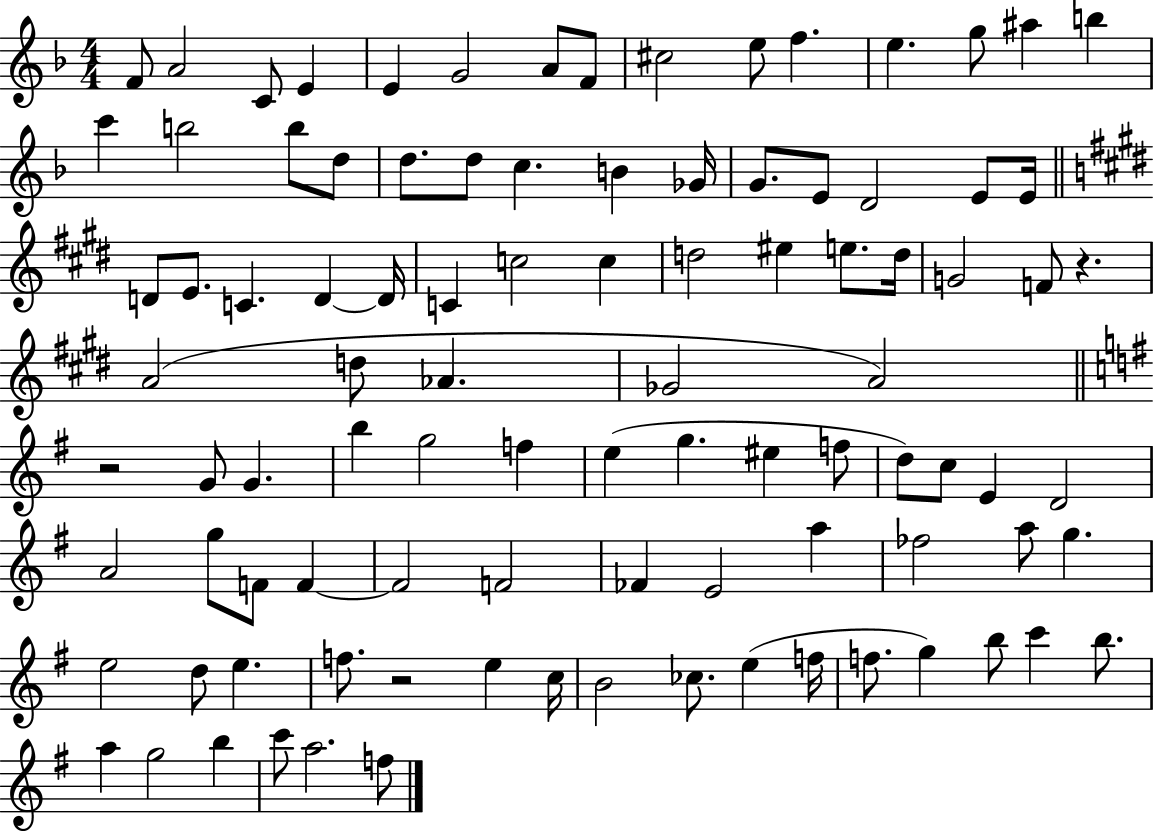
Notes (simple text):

F4/e A4/h C4/e E4/q E4/q G4/h A4/e F4/e C#5/h E5/e F5/q. E5/q. G5/e A#5/q B5/q C6/q B5/h B5/e D5/e D5/e. D5/e C5/q. B4/q Gb4/s G4/e. E4/e D4/h E4/e E4/s D4/e E4/e. C4/q. D4/q D4/s C4/q C5/h C5/q D5/h E#5/q E5/e. D5/s G4/h F4/e R/q. A4/h D5/e Ab4/q. Gb4/h A4/h R/h G4/e G4/q. B5/q G5/h F5/q E5/q G5/q. E#5/q F5/e D5/e C5/e E4/q D4/h A4/h G5/e F4/e F4/q F4/h F4/h Fb4/q E4/h A5/q Fb5/h A5/e G5/q. E5/h D5/e E5/q. F5/e. R/h E5/q C5/s B4/h Cb5/e. E5/q F5/s F5/e. G5/q B5/e C6/q B5/e. A5/q G5/h B5/q C6/e A5/h. F5/e